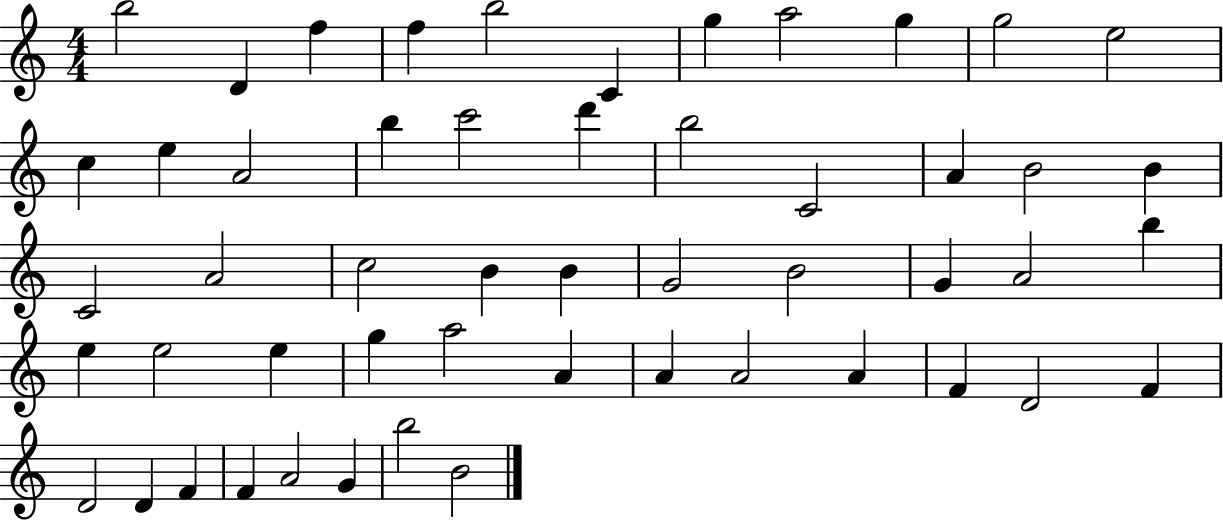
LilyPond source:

{
  \clef treble
  \numericTimeSignature
  \time 4/4
  \key c \major
  b''2 d'4 f''4 | f''4 b''2 c'4 | g''4 a''2 g''4 | g''2 e''2 | \break c''4 e''4 a'2 | b''4 c'''2 d'''4 | b''2 c'2 | a'4 b'2 b'4 | \break c'2 a'2 | c''2 b'4 b'4 | g'2 b'2 | g'4 a'2 b''4 | \break e''4 e''2 e''4 | g''4 a''2 a'4 | a'4 a'2 a'4 | f'4 d'2 f'4 | \break d'2 d'4 f'4 | f'4 a'2 g'4 | b''2 b'2 | \bar "|."
}